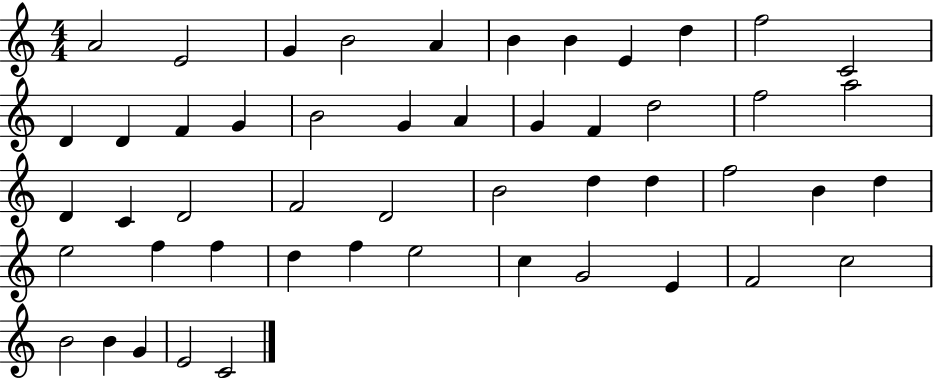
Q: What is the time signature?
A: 4/4